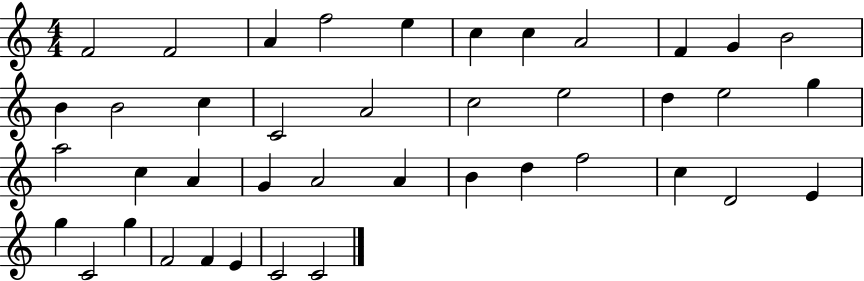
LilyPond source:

{
  \clef treble
  \numericTimeSignature
  \time 4/4
  \key c \major
  f'2 f'2 | a'4 f''2 e''4 | c''4 c''4 a'2 | f'4 g'4 b'2 | \break b'4 b'2 c''4 | c'2 a'2 | c''2 e''2 | d''4 e''2 g''4 | \break a''2 c''4 a'4 | g'4 a'2 a'4 | b'4 d''4 f''2 | c''4 d'2 e'4 | \break g''4 c'2 g''4 | f'2 f'4 e'4 | c'2 c'2 | \bar "|."
}